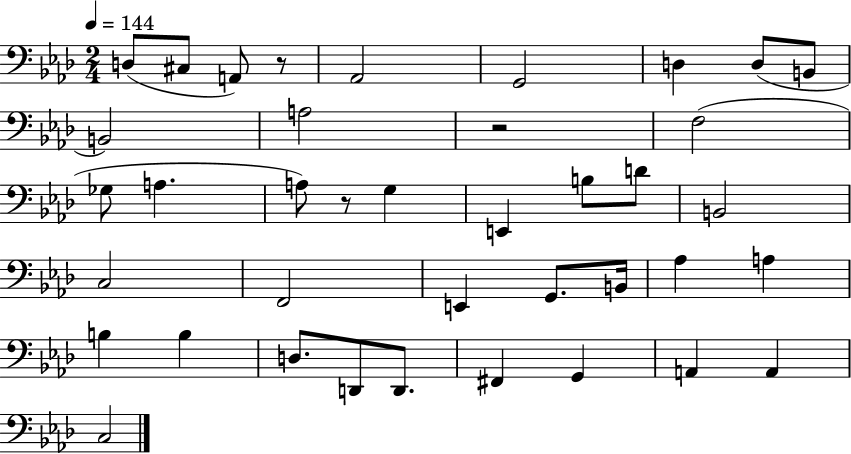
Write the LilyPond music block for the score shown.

{
  \clef bass
  \numericTimeSignature
  \time 2/4
  \key aes \major
  \tempo 4 = 144
  d8( cis8 a,8) r8 | aes,2 | g,2 | d4 d8( b,8 | \break b,2) | a2 | r2 | f2( | \break ges8 a4. | a8) r8 g4 | e,4 b8 d'8 | b,2 | \break c2 | f,2 | e,4 g,8. b,16 | aes4 a4 | \break b4 b4 | d8. d,8 d,8. | fis,4 g,4 | a,4 a,4 | \break c2 | \bar "|."
}